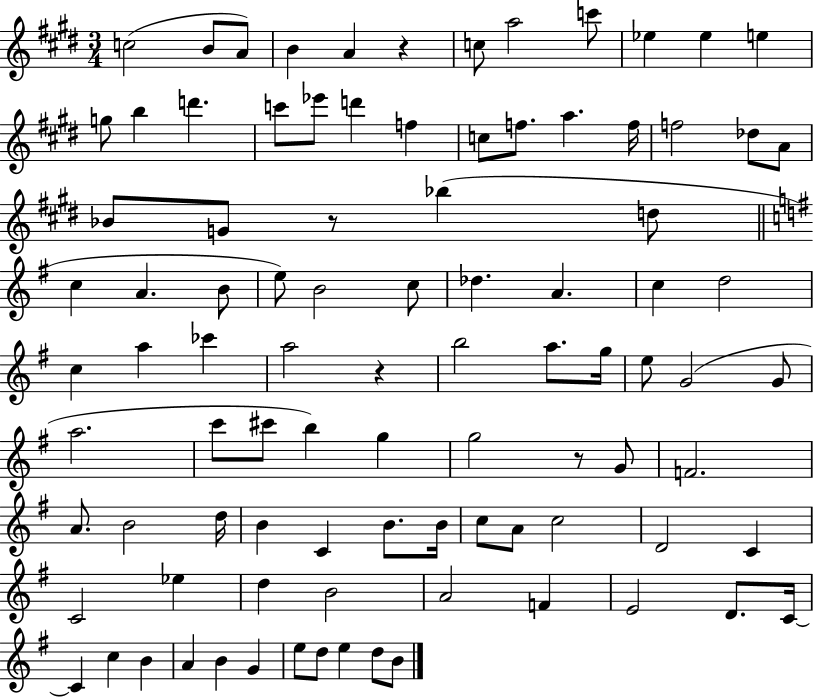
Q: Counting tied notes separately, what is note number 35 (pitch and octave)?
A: C5